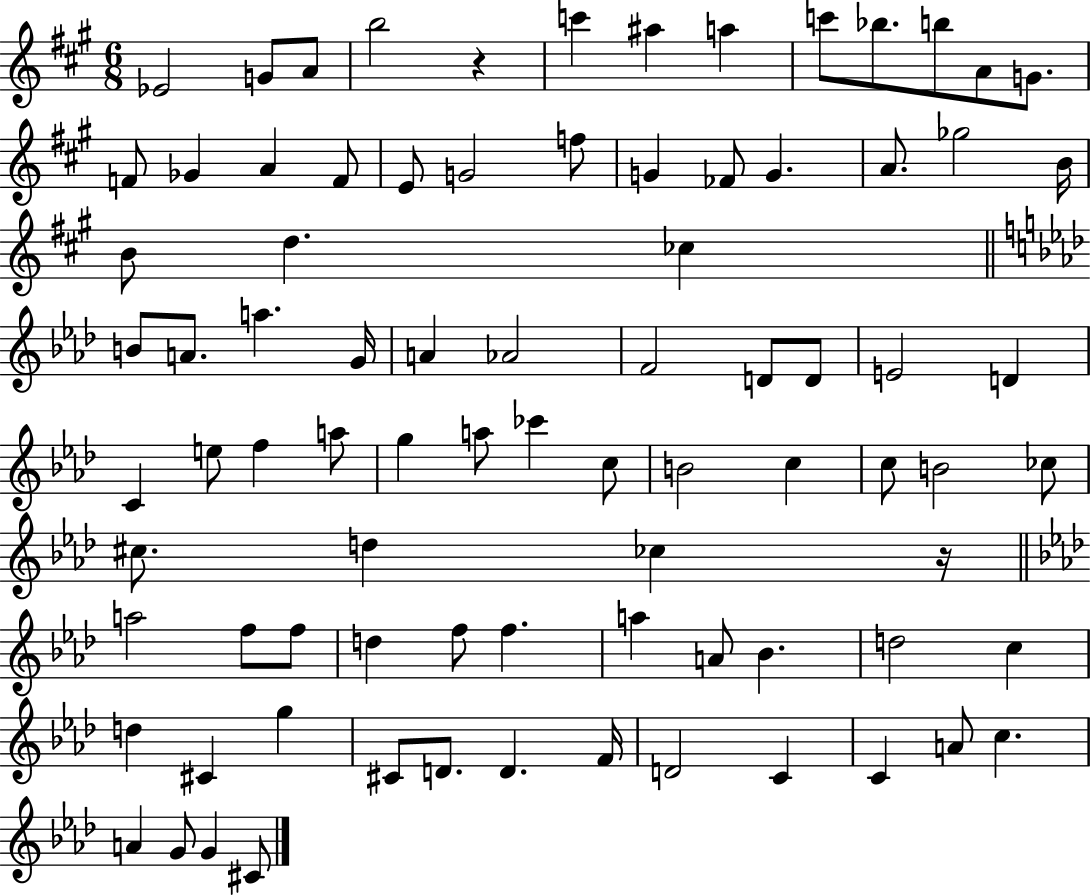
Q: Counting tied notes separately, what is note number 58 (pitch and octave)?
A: F5